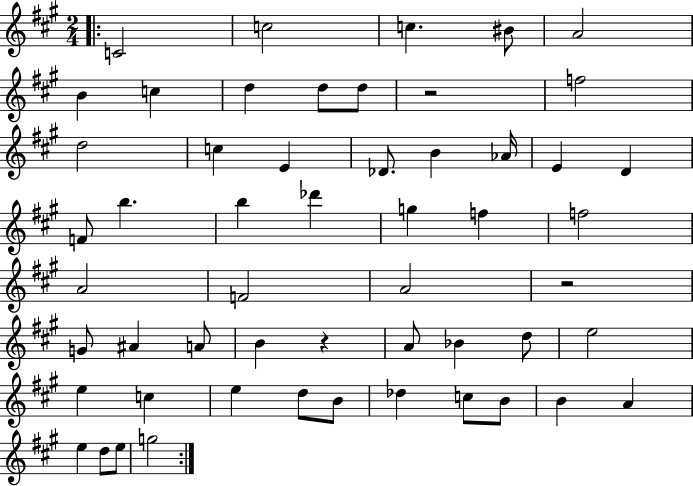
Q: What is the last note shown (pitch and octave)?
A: G5